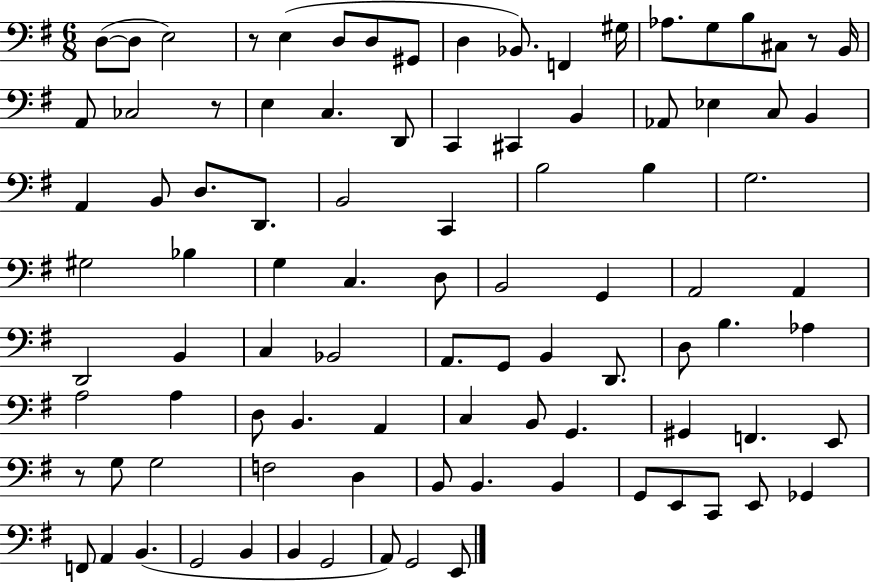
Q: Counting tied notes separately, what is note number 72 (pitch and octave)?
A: D3